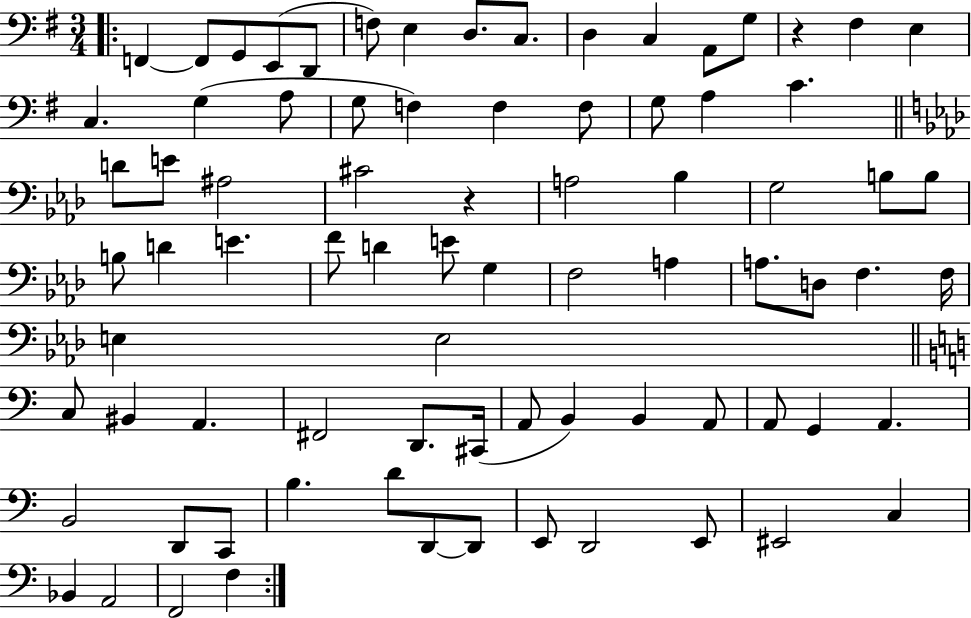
F2/q F2/e G2/e E2/e D2/e F3/e E3/q D3/e. C3/e. D3/q C3/q A2/e G3/e R/q F#3/q E3/q C3/q. G3/q A3/e G3/e F3/q F3/q F3/e G3/e A3/q C4/q. D4/e E4/e A#3/h C#4/h R/q A3/h Bb3/q G3/h B3/e B3/e B3/e D4/q E4/q. F4/e D4/q E4/e G3/q F3/h A3/q A3/e. D3/e F3/q. F3/s E3/q E3/h C3/e B#2/q A2/q. F#2/h D2/e. C#2/s A2/e B2/q B2/q A2/e A2/e G2/q A2/q. B2/h D2/e C2/e B3/q. D4/e D2/e D2/e E2/e D2/h E2/e E#2/h C3/q Bb2/q A2/h F2/h F3/q